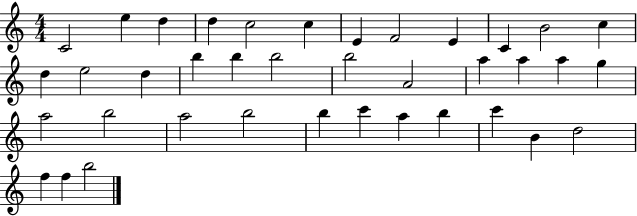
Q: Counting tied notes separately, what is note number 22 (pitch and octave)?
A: A5